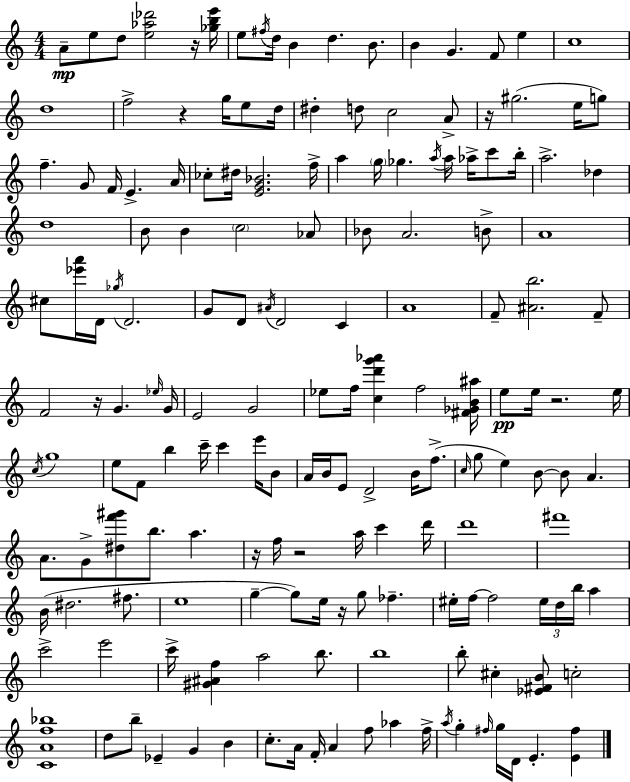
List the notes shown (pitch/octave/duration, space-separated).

A4/e E5/e D5/e [E5,Ab5,Db6]/h R/s [Gb5,B5,E6]/s E5/e {F#5/s} D5/s B4/q D5/q. B4/e. B4/q G4/q. F4/e E5/q C5/w D5/w F5/h R/q G5/s E5/e D5/s D#5/q D5/e C5/h A4/e R/s G#5/h. E5/s G5/e F5/q. G4/e F4/s E4/q. A4/s Cb5/e D#5/s [E4,G4,Bb4]/h. F5/s A5/q G5/s Gb5/q. {A5/s} A5/s Ab5/s C6/e B5/s A5/h. Db5/q D5/w B4/e B4/q C5/h Ab4/e Bb4/e A4/h. B4/e A4/w C#5/e [Eb6,A6]/s D4/s {Gb5/s} D4/h. G4/e D4/e {A#4/s} D4/h C4/q A4/w F4/e [A#4,B5]/h. F4/e F4/h R/s G4/q. {Eb5/s} G4/s E4/h G4/h Eb5/e F5/s [C5,D6,G6,Ab6]/q F5/h [F#4,Gb4,B4,A#5]/s E5/e E5/s R/h. E5/s {C5/s} G5/w E5/e F4/e B5/q C6/s C6/q E6/s B4/e A4/s B4/s E4/e D4/h B4/s F5/e. {C5/s} G5/e E5/q B4/e B4/e A4/q. A4/e. G4/e [D#5,F6,G#6]/e B5/e. A5/q. R/s F5/s R/h A5/s C6/q D6/s D6/w F#6/w B4/s D#5/h. F#5/e. E5/w G5/q G5/e E5/s R/s G5/e Fb5/q. E#5/s F5/s F5/h 3(E#5/s D5/s B5/s) A5/q C6/h E6/h C6/s [G#4,A#4,F5]/q A5/h B5/e. B5/w B5/e C#5/q [Eb4,F#4,B4]/e C5/h [C4,A4,F5,Bb5]/w D5/e B5/e Eb4/q G4/q B4/q C5/e. A4/s F4/s A4/q F5/e Ab5/q F5/s {A5/s} G5/q {F#5/s} G5/s D4/s E4/q. [E4,F#5]/q